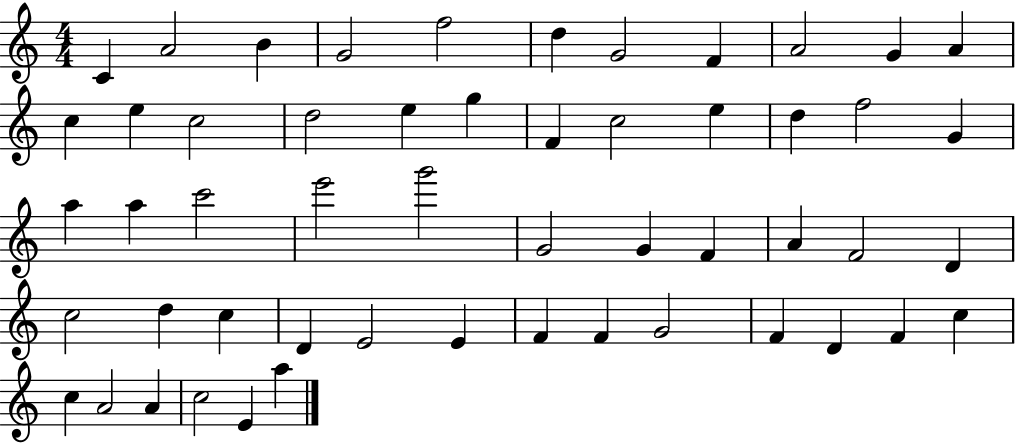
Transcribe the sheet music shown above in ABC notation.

X:1
T:
M:4/4
L:1/8
K:C
C2 A4 B2 | G4 f4 | d2 G4 F2 | A4 G2 A2 |
c2 e2 c4 | d4 e2 g2 | F2 c4 e2 | d2 f4 G2 |
a2 a2 c'4 | e'4 g'4 | G4 G2 F2 | A2 F4 D2 |
c4 d2 c2 | D2 E4 E2 | F2 F2 G4 | F2 D2 F2 c2 |
c2 A4 A2 | c4 E2 a2 |]